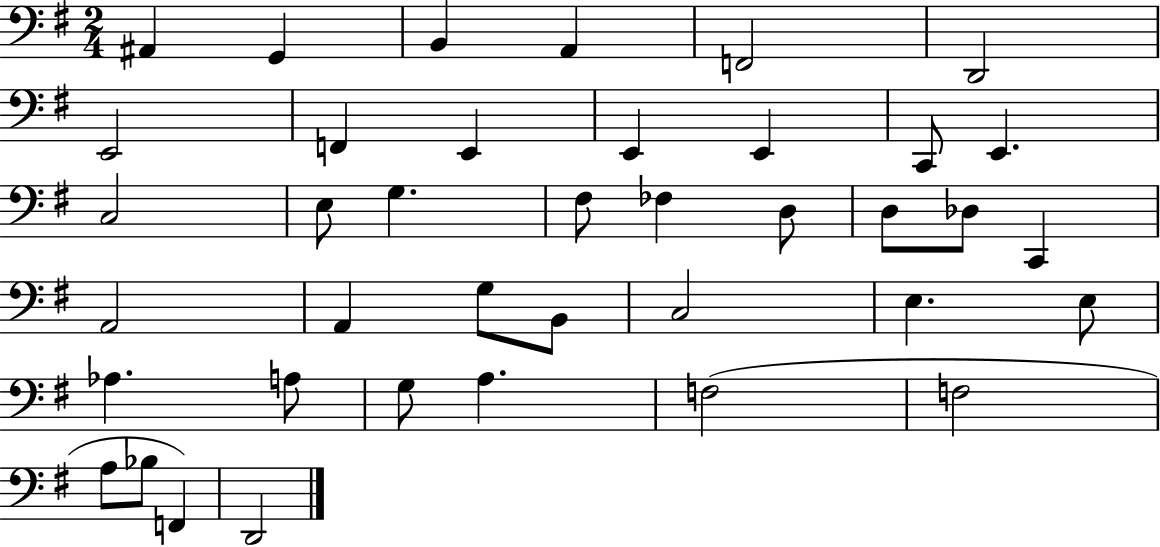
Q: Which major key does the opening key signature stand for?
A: G major